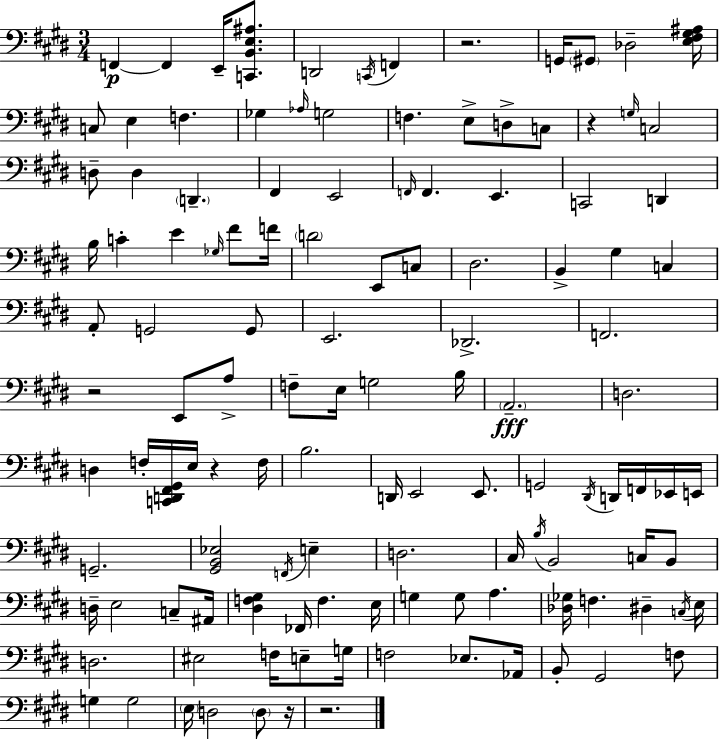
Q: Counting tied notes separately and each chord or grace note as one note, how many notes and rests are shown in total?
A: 123